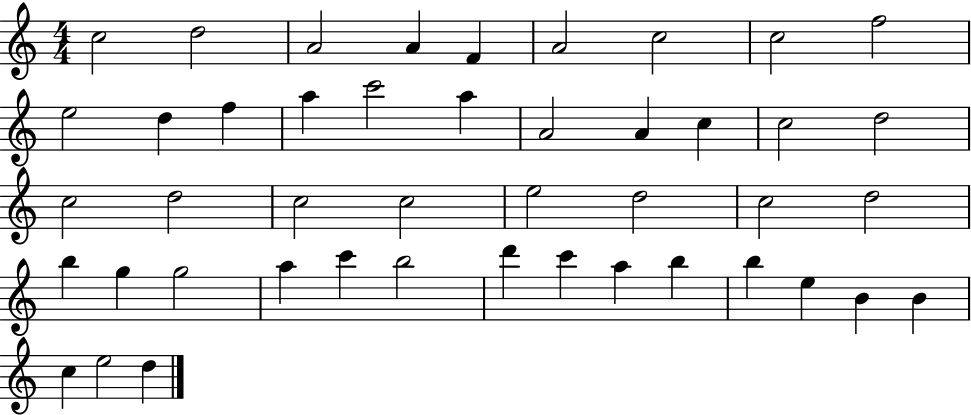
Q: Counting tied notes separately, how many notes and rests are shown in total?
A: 45